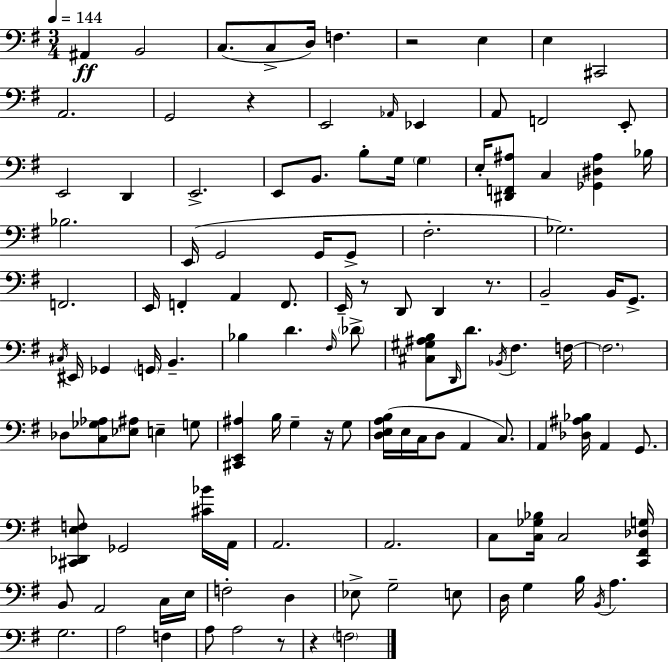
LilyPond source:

{
  \clef bass
  \numericTimeSignature
  \time 3/4
  \key e \minor
  \tempo 4 = 144
  ais,4\ff b,2 | c8.( c8-> d16) f4. | r2 e4 | e4 cis,2 | \break a,2. | g,2 r4 | e,2 \grace { aes,16 } ees,4 | a,8 f,2 e,8-. | \break e,2 d,4 | e,2.-> | e,8 b,8. b8-. g16 \parenthesize g4 | e16-. <dis, f, ais>8 c4 <ges, dis ais>4 bes16 | \break bes2. | e,16( g,2 g,16 g,8-> | fis2.-. | ges2.) | \break f,2. | e,16 f,4-. a,4 f,8. | e,16-- r8 d,8 d,4 r8. | b,2-- b,16 g,8.-> | \break \acciaccatura { cis16 } eis,16 ges,4 \parenthesize g,16 b,4.-- | bes4 d'4. \grace { fis16 } \parenthesize des'8-> | <cis gis ais b>8 \grace { d,16 } d'8. \acciaccatura { bes,16 } fis4. f16~ | \parenthesize f2. | \break des8 <c ges aes>8 <ees ais>8 e4-- g8 | <cis, e, ais>4 b16 g4-- r16 g8 | <d e a b>16( e16 c16 d8 a,4 c8.) | a,4 <des ais bes>16 a,4 g,8. | \break <cis, des, e f>8 ges,2 <cis' bes'>16 a,16 | a,2. | a,2. | c8 <c ges bes>16 c2 <c, fis, des g>16 | \break b,8 a,2 c16 e16 | f2-. d4 | ees8-> g2-- e8 | d16 g4 b16 \acciaccatura { b,16 } a4. | \break g2. | a2 f4 | a8 a2 r8 | r4 \parenthesize f2 | \break \bar "|."
}